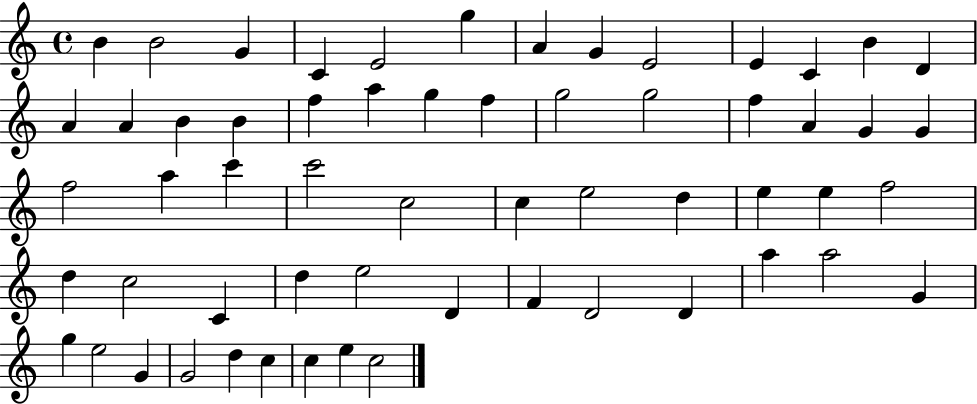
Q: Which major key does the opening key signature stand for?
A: C major